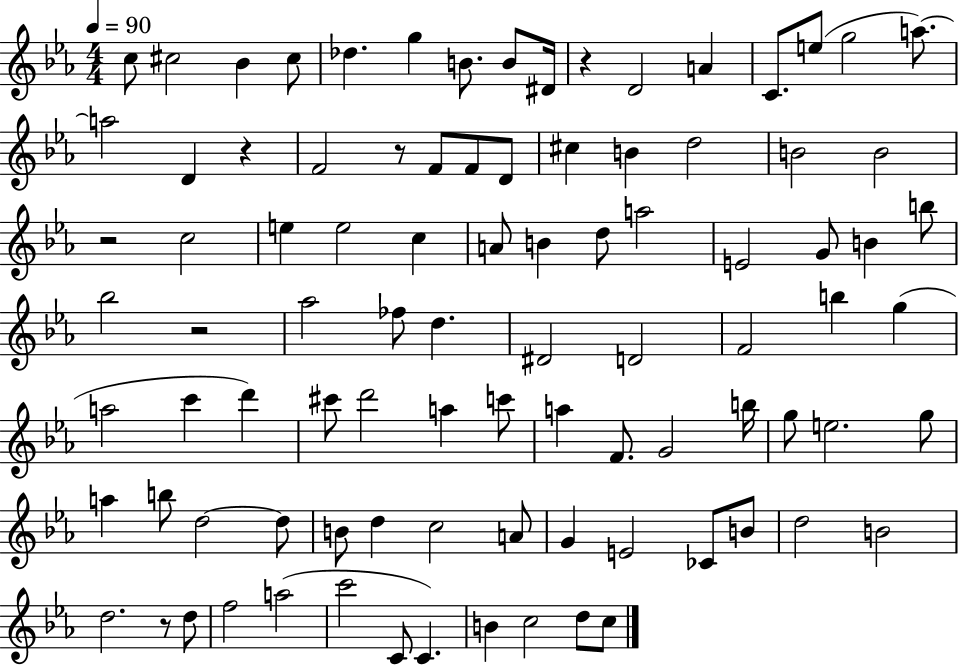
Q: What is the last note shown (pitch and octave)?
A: C5